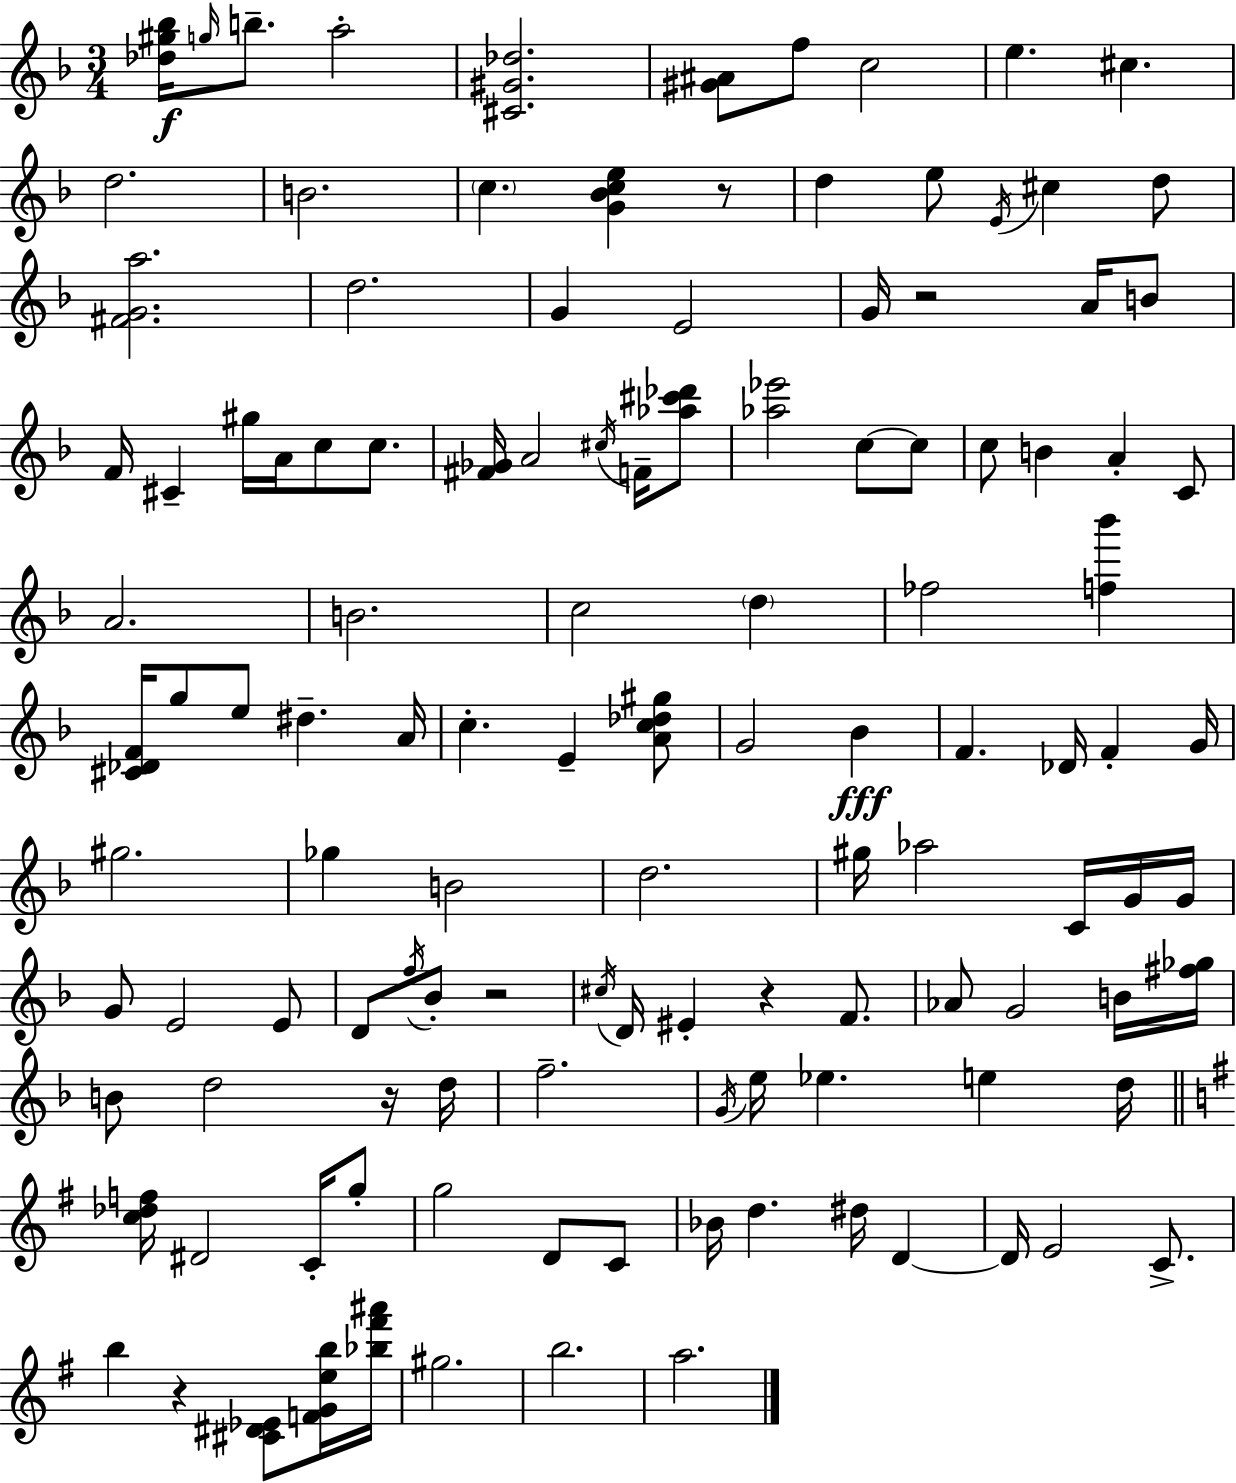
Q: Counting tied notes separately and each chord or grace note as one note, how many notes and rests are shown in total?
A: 123